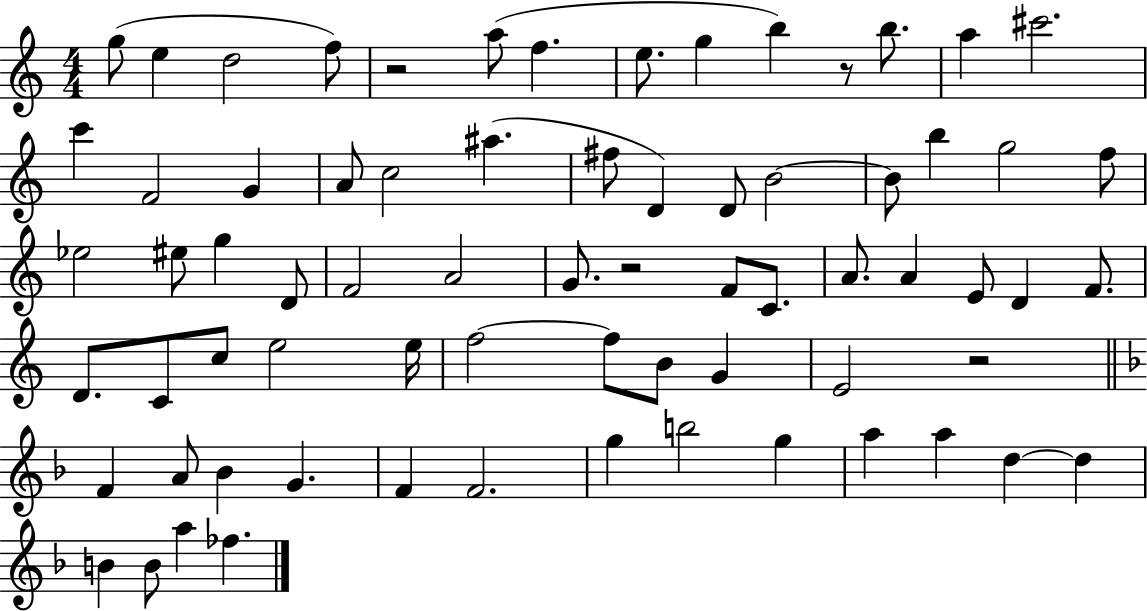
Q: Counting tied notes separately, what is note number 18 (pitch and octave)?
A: A#5